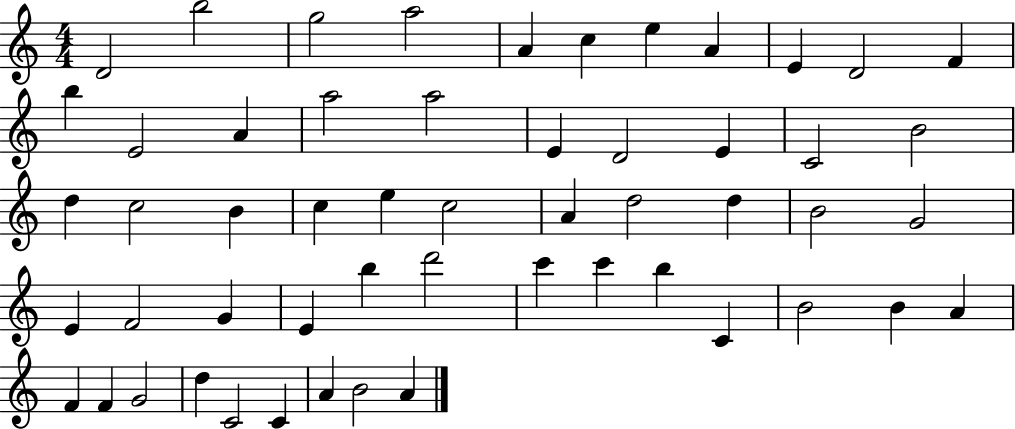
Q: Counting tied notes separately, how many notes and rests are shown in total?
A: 54